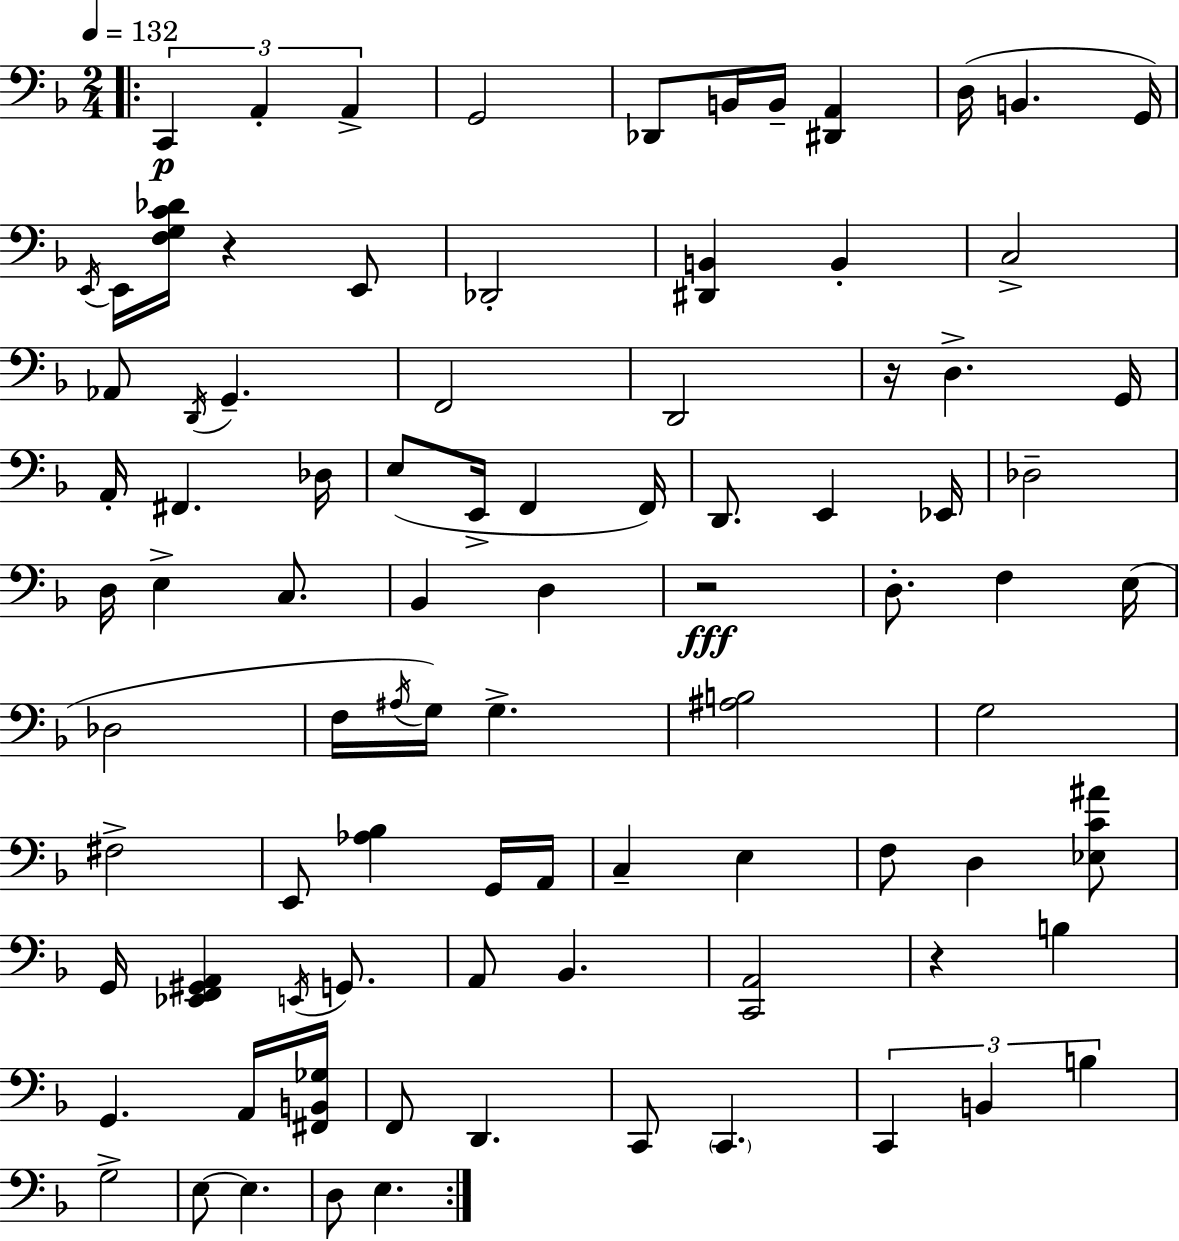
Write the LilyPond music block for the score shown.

{
  \clef bass
  \numericTimeSignature
  \time 2/4
  \key d \minor
  \tempo 4 = 132
  \repeat volta 2 { \bar ".|:" \tuplet 3/2 { c,4\p a,4-. a,4-> } | g,2 | des,8 b,16 b,16-- <dis, a,>4 | d16( b,4. g,16) | \break \acciaccatura { e,16 } e,16 <f g c' des'>16 r4 e,8 | des,2-. | <dis, b,>4 b,4-. | c2-> | \break aes,8 \acciaccatura { d,16 } g,4.-- | f,2 | d,2 | r16 d4.-> g,16 | \break a,16-. fis,4. des16 | e8( e,16-> f,4 f,16) | d,8. e,4 ees,16 | des2-- | \break d16 e4-> c8. | bes,4 d4 | r2\fff | d8.-. f4 e16( | \break des2 | f16 \acciaccatura { ais16 }) g16 g4.-> | <ais b>2 | g2 | \break fis2-> | e,8 <aes bes>4 g,16 a,16 | c4-- e4 | f8 d4 <ees c' ais'>8 | \break g,16 <ees, f, gis, a,>4 \acciaccatura { e,16 } g,8. | a,8 bes,4. | <c, a,>2 | r4 b4 | \break g,4. a,16 <fis, b, ges>16 | f,8 d,4. | c,8 \parenthesize c,4. | \tuplet 3/2 { c,4 b,4 b4 } | \break g2-> | e8~ e4. | d8 e4. | }
}